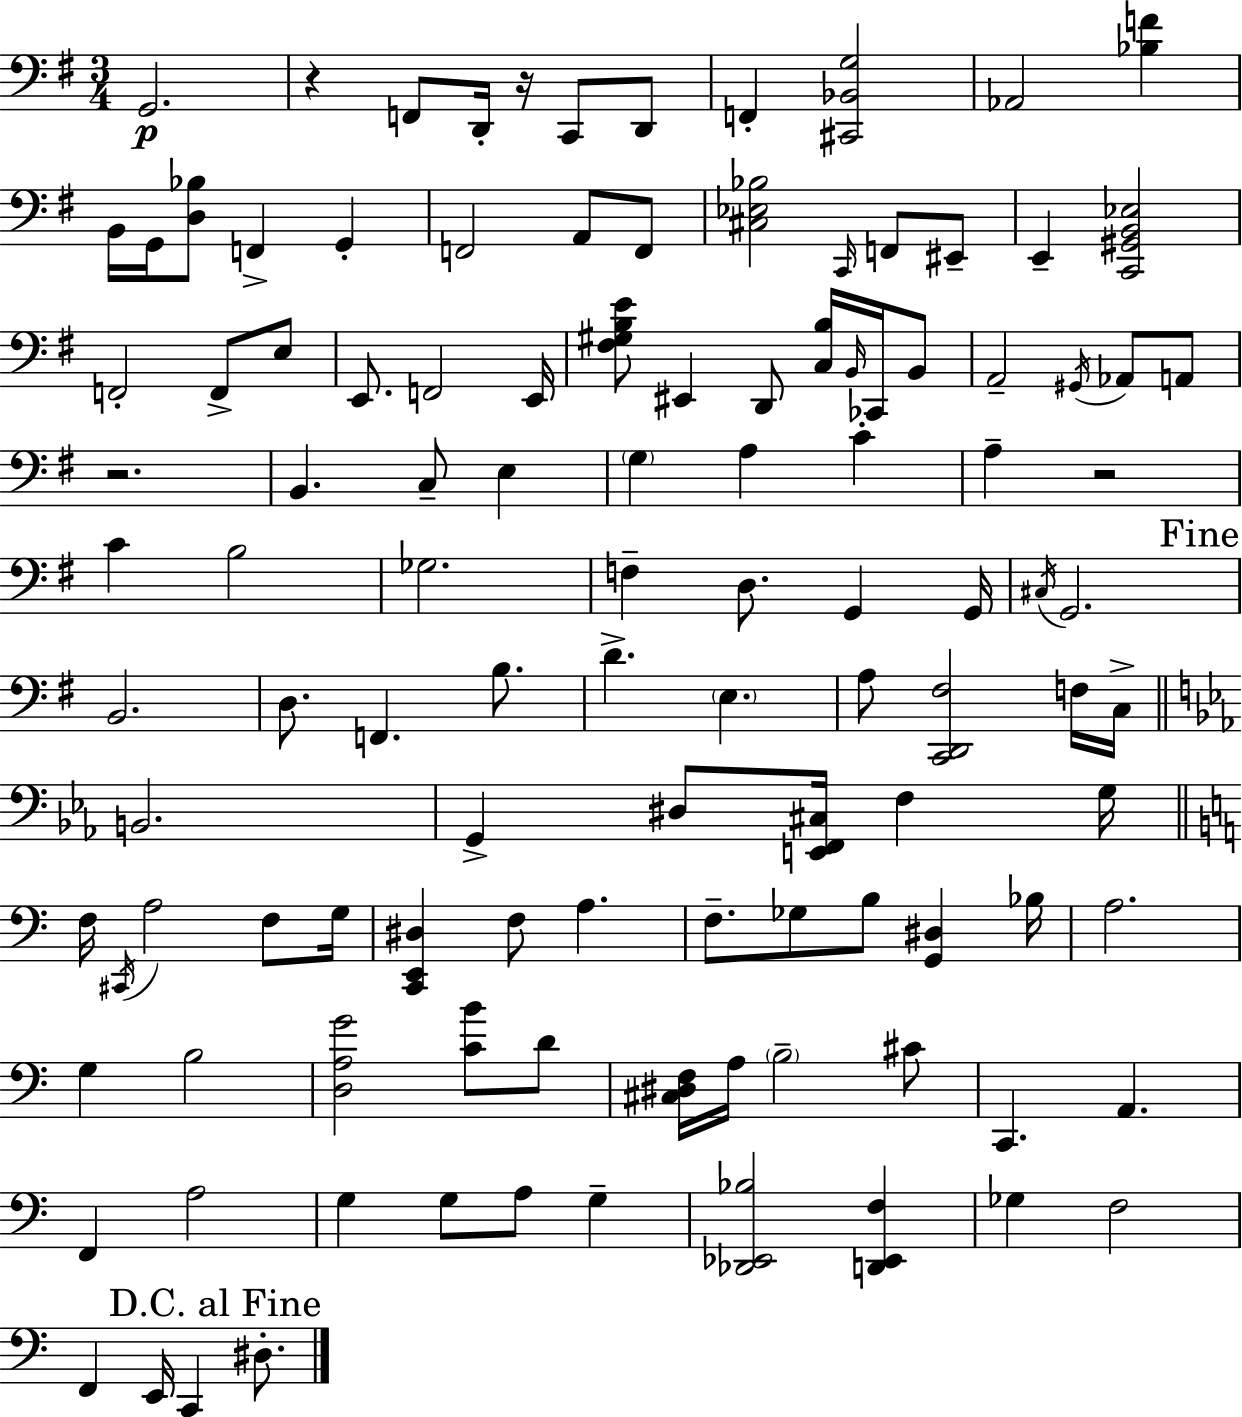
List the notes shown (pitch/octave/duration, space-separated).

G2/h. R/q F2/e D2/s R/s C2/e D2/e F2/q [C#2,Bb2,G3]/h Ab2/h [Bb3,F4]/q B2/s G2/s [D3,Bb3]/e F2/q G2/q F2/h A2/e F2/e [C#3,Eb3,Bb3]/h {C2/s} F2/e E#2/e E2/q [C2,G#2,B2,Eb3]/h F2/h F2/e E3/e E2/e. F2/h E2/s [F#3,G#3,B3,E4]/e E#2/q D2/e [C3,B3]/s {B2/s} Cb2/s B2/e A2/h {G#2/s} Ab2/e A2/e R/h. B2/q. C3/e E3/q G3/q A3/q C4/q A3/q R/h C4/q B3/h Gb3/h. F3/q D3/e. G2/q G2/s {C#3/s} G2/h. B2/h. D3/e. F2/q. B3/e. D4/q. E3/q. A3/e [C2,D2,F#3]/h F3/s C3/s B2/h. G2/q D#3/e [E2,F2,C#3]/s F3/q G3/s F3/s {C#2/s} A3/h F3/e G3/s [C2,E2,D#3]/q F3/e A3/q. F3/e. Gb3/e B3/e [G2,D#3]/q Bb3/s A3/h. G3/q B3/h [D3,A3,G4]/h [C4,B4]/e D4/e [C#3,D#3,F3]/s A3/s B3/h C#4/e C2/q. A2/q. F2/q A3/h G3/q G3/e A3/e G3/q [Db2,Eb2,Bb3]/h [D2,Eb2,F3]/q Gb3/q F3/h F2/q E2/s C2/q D#3/e.